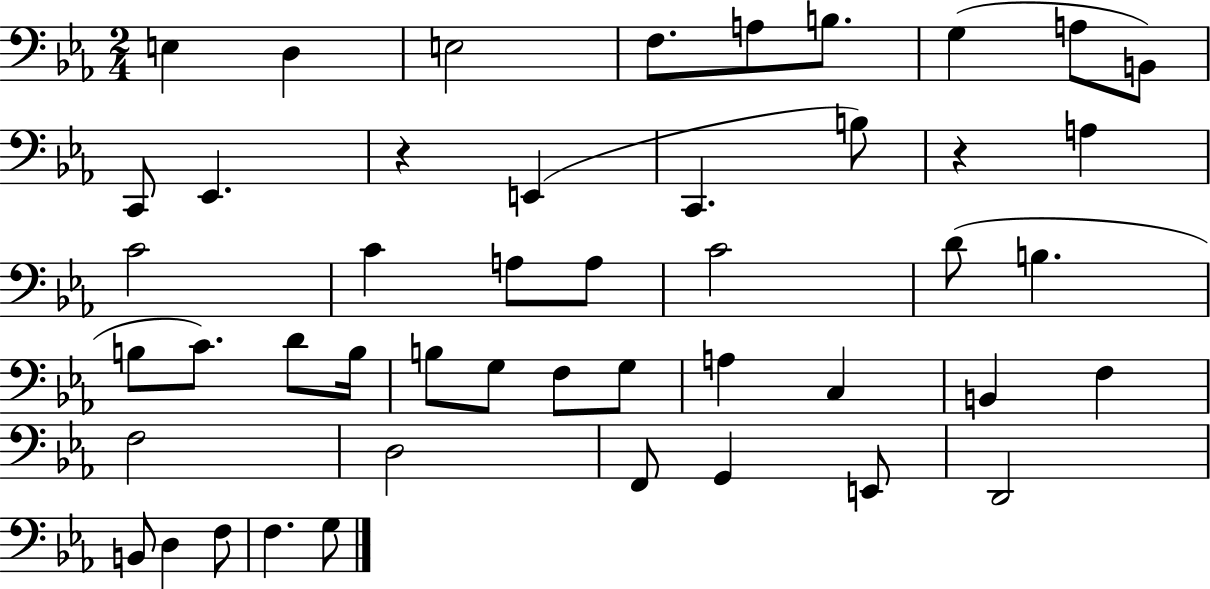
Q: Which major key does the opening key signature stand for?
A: Eb major